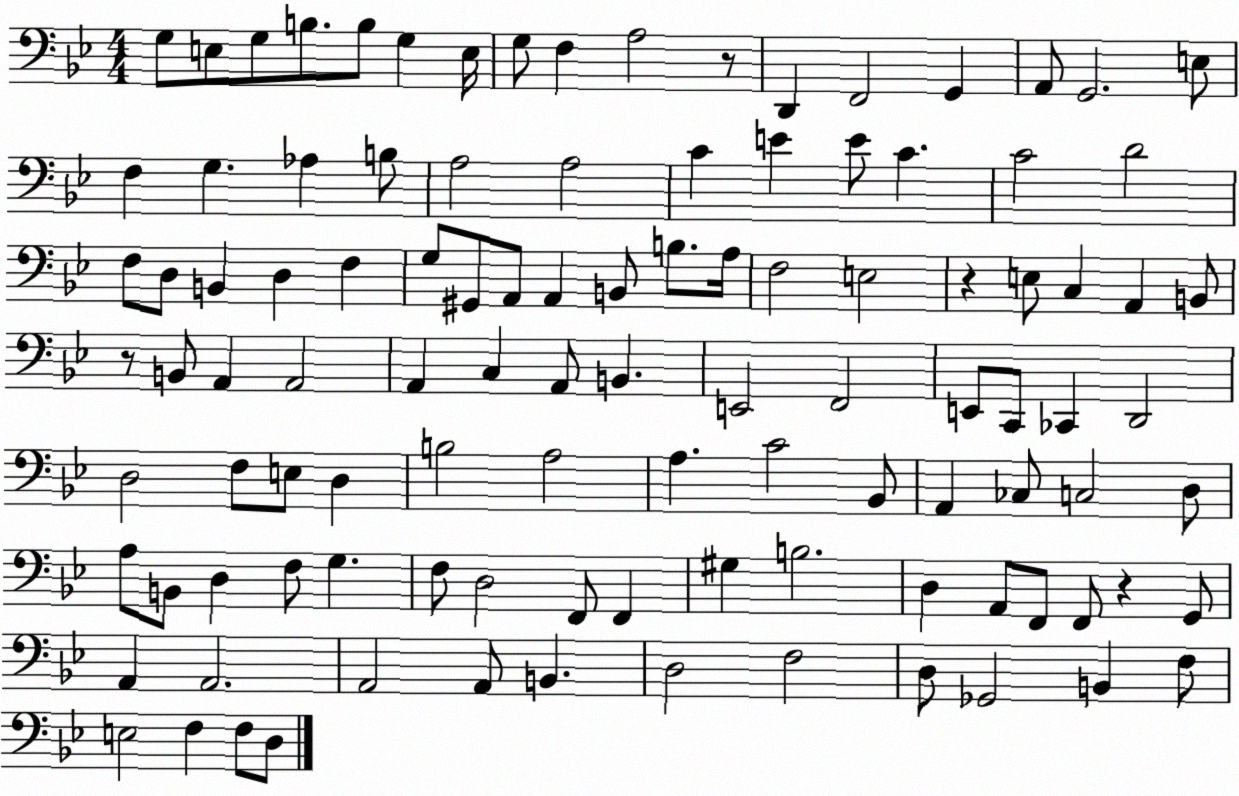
X:1
T:
M:4/4
L:1/8
K:Bb clef=bass
G, =E, G, =B,3/2 =B, G,2 =E,/2 | G, F,2 A,4 z | D,,2 F,,4 G,,2 | A,, G,,6 =E, |
F,2 G,3 _A,2 =B, | A,4 A,4 | C2 =E2 =E C3 | C4 D4 |
F, D, =B,,2 D,2 F,2 | G, ^G,, A,, A,,2 =B,, =B,3/2 A,/2 | F,4 =E,4 | z2 =E, C,2 A,,2 =B,, |
z =B,, A,,2 A,,4 | A,,2 C,2 A,, =B,,3 | =E,,4 F,,4 | =E,, C,, _C,,2 D,,4 |
D,4 F, =E, D,2 | =B,4 A,4 | A,3 C4 B,, | A,,2 _C, =C,4 D, |
A, =B,, D,2 F, G,3 | F, D,4 F,, F,,2 | ^G,2 =B,6 | D,2 A,, F,, F,, z2 G,, |
A,,2 A,,6 | A,,4 A,, =B,,3 | D,4 F,4 | D, _G,,4 =B,,2 F, |
=E,4 F,2 F, D, |]